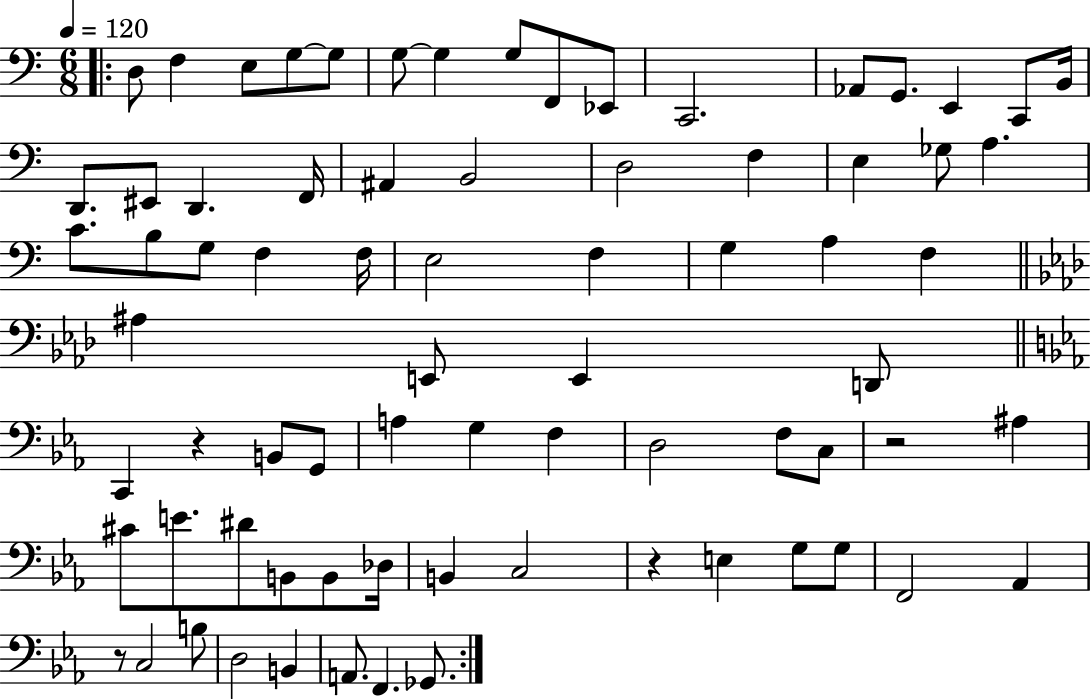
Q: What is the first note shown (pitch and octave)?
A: D3